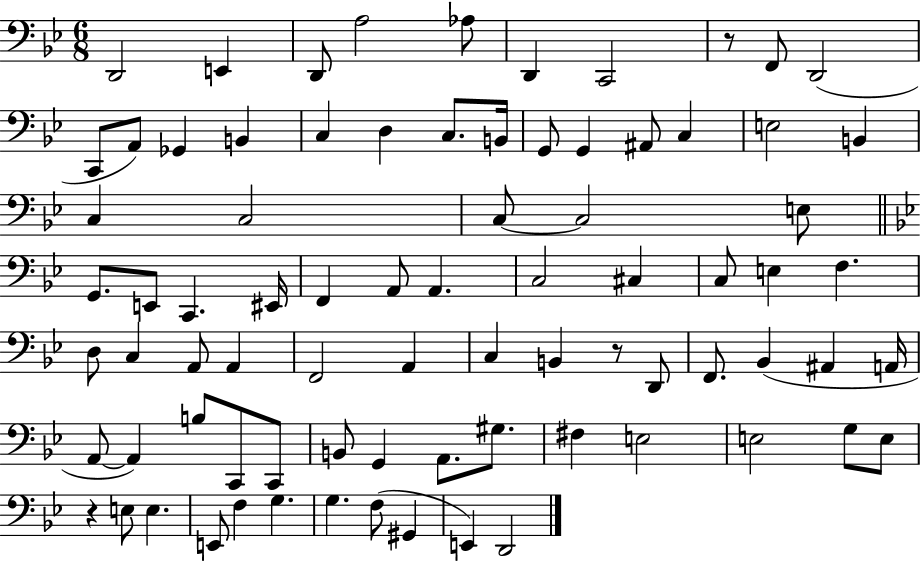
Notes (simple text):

D2/h E2/q D2/e A3/h Ab3/e D2/q C2/h R/e F2/e D2/h C2/e A2/e Gb2/q B2/q C3/q D3/q C3/e. B2/s G2/e G2/q A#2/e C3/q E3/h B2/q C3/q C3/h C3/e C3/h E3/e G2/e. E2/e C2/q. E#2/s F2/q A2/e A2/q. C3/h C#3/q C3/e E3/q F3/q. D3/e C3/q A2/e A2/q F2/h A2/q C3/q B2/q R/e D2/e F2/e. Bb2/q A#2/q A2/s A2/e A2/q B3/e C2/e C2/e B2/e G2/q A2/e. G#3/e. F#3/q E3/h E3/h G3/e E3/e R/q E3/e E3/q. E2/e F3/q G3/q. G3/q. F3/e G#2/q E2/q D2/h